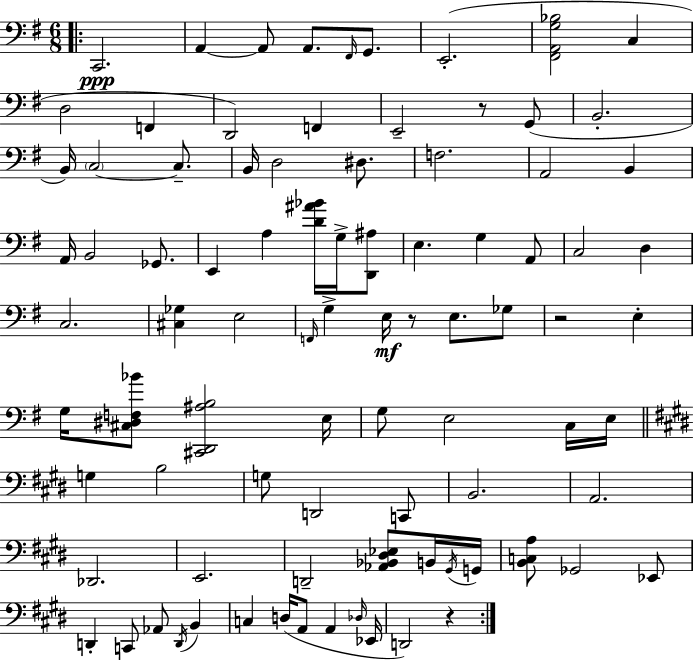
C2/h. A2/q A2/e A2/e. {F#2/s} G2/e. E2/h. [F#2,A2,G3,Bb3]/h C3/q D3/h F2/q D2/h F2/q E2/h R/e G2/e B2/h. B2/s C3/h C3/e. B2/s D3/h D#3/e. F3/h. A2/h B2/q A2/s B2/h Gb2/e. E2/q A3/q [D4,A#4,Bb4]/s G3/s [D2,A#3]/e E3/q. G3/q A2/e C3/h D3/q C3/h. [C#3,Gb3]/q E3/h {F2/s} G3/q E3/s R/e E3/e. Gb3/e R/h E3/q G3/s [C#3,D#3,F3,Bb4]/e [C#2,D2,A#3,B3]/h E3/s G3/e E3/h C3/s E3/s G3/q B3/h G3/e D2/h C2/e B2/h. A2/h. Db2/h. E2/h. D2/h [Ab2,Bb2,D#3,Eb3]/e B2/s {G#2/s} G2/s [B2,C3,A3]/e Gb2/h Eb2/e D2/q C2/e Ab2/e {D2/s} B2/q C3/q D3/s A2/e A2/q {Db3/s} Eb2/s D2/h R/q